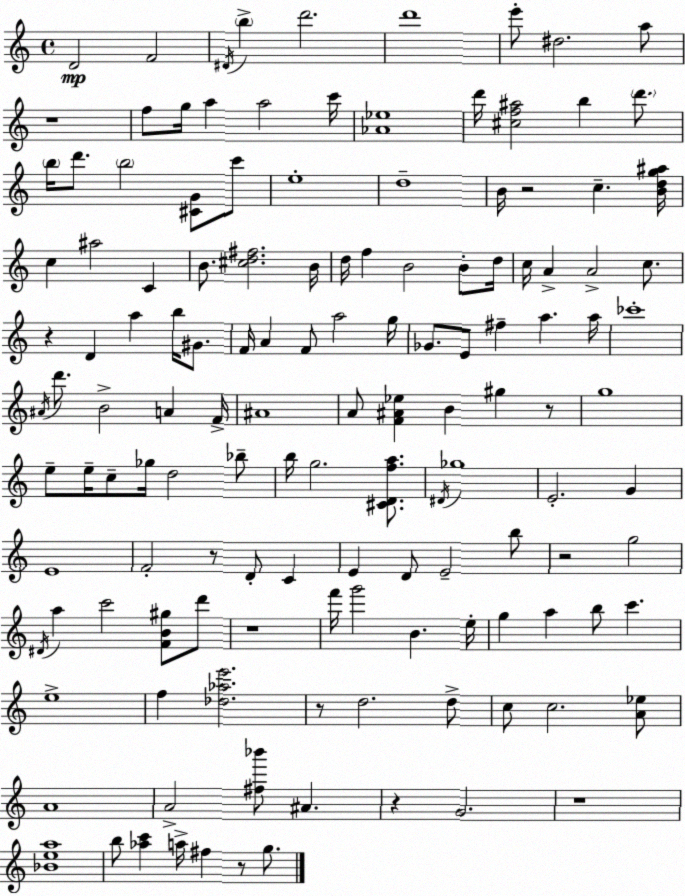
X:1
T:
M:C
L:1/8
K:C
!mp!D4 F4 | {/^D/2} !accent!b2 =d'6 | d'8 | .e' ^d6 a |
z8 | f g/2 a2 a4 c'/2 | [_A_e]8 | d'/2 [^cf^a]4 b2 d'3/2 |
b/2 d'3/2 b4 [^CG] =c' | .e8 | !tenuto!d8 | B/2 z4 !tenuto!c3 [Bdg^a]/2 |
c2 ^a4 C2 | B3/2 [^cd^f]6 B/2 | d/2 f2 B4 .B d/2 | c/2 !accent!A2 !accent!A4 c3/2 |
z2 D2 a2 b/2 ^G3/2 | F/2 A2 F a4 g/2 | _G3/2 E !tenuto!^f2 a3 a/2 | ._c'8 |
{/^A/2} d'3/2 !accent!B4 =A2 !accent!F/2 | ^A8 | A [F^A_e]2 B2 ^g2 z | g8 |
!tenuto!e !tenuto!e/2 !tenuto!c _g/2 d4 !tenuto!_b | b/2 g6 [^CDfa]3/2 | {/^D/2} _g8 | .E6 G2 |
E8 | .F4 z .D C2 | E2 D !tenuto!E4 b | z4 g4 |
{/^D/2} a2 c'4 [FB^g] =d' | z8 | f'/2 g'4 B3 .e/2 | g2 a2 b c'3 |
!accent!e8 | f2 [_d_ae']6 | z d6 !accent!d | c c6 [A_e] |
A8 | !accent!A4 [^f_b'] ^A3 | z2 G6 | z8 |
[_Bea]8 | b [_ac']2 !accent!=a/2 ^f2 z g3/2 |]